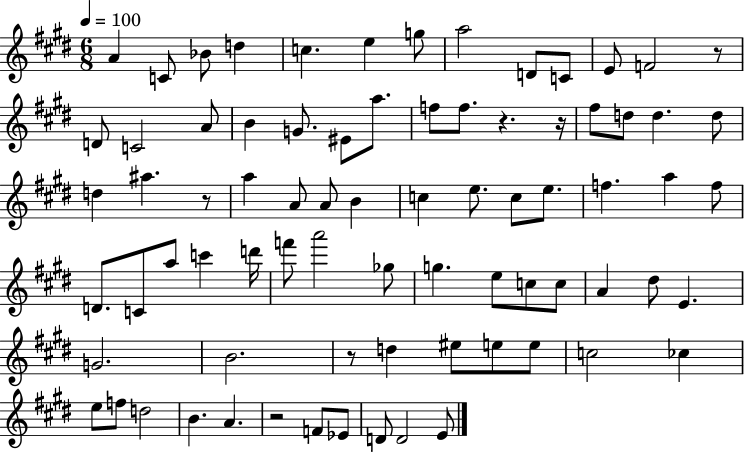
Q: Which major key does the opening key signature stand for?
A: E major